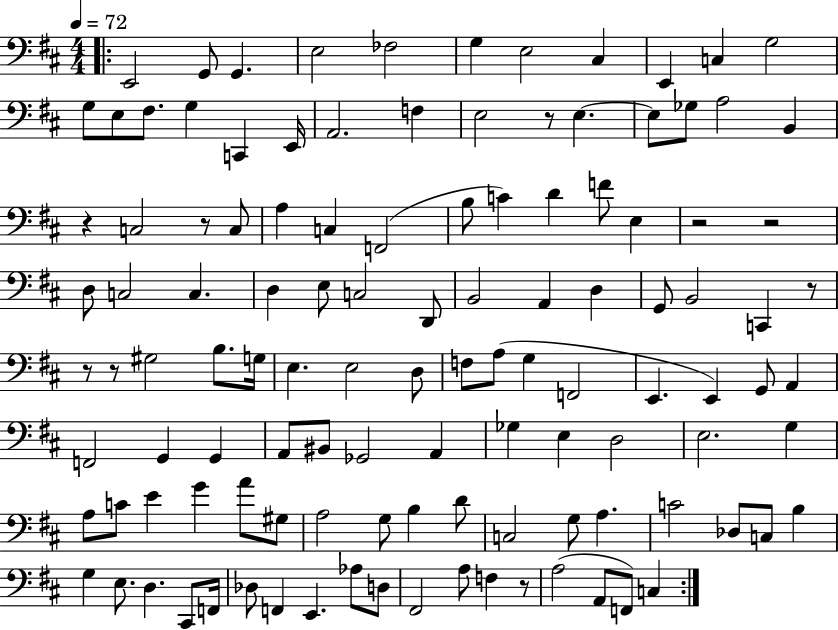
{
  \clef bass
  \numericTimeSignature
  \time 4/4
  \key d \major
  \tempo 4 = 72
  \repeat volta 2 { \bar ".|:" e,2 g,8 g,4. | e2 fes2 | g4 e2 cis4 | e,4 c4 g2 | \break g8 e8 fis8. g4 c,4 e,16 | a,2. f4 | e2 r8 e4.~ | e8 ges8 a2 b,4 | \break r4 c2 r8 c8 | a4 c4 f,2( | b8 c'4) d'4 f'8 e4 | r2 r2 | \break d8 c2 c4. | d4 e8 c2 d,8 | b,2 a,4 d4 | g,8 b,2 c,4 r8 | \break r8 r8 gis2 b8. g16 | e4. e2 d8 | f8 a8( g4 f,2 | e,4. e,4) g,8 a,4 | \break f,2 g,4 g,4 | a,8 bis,8 ges,2 a,4 | ges4 e4 d2 | e2. g4 | \break a8 c'8 e'4 g'4 a'8 gis8 | a2 g8 b4 d'8 | c2 g8 a4. | c'2 des8 c8 b4 | \break g4 e8. d4. cis,8 f,16 | des8 f,4 e,4. aes8 d8 | fis,2 a8 f4 r8 | a2( a,8 f,8) c4 | \break }
}